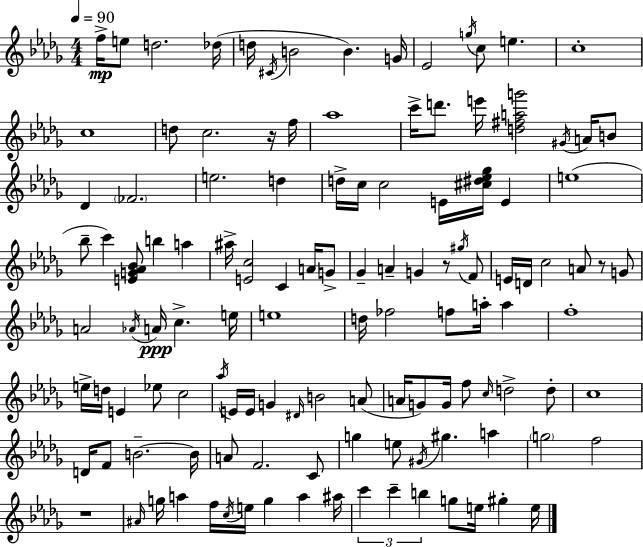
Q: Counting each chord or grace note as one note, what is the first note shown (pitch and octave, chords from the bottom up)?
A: F5